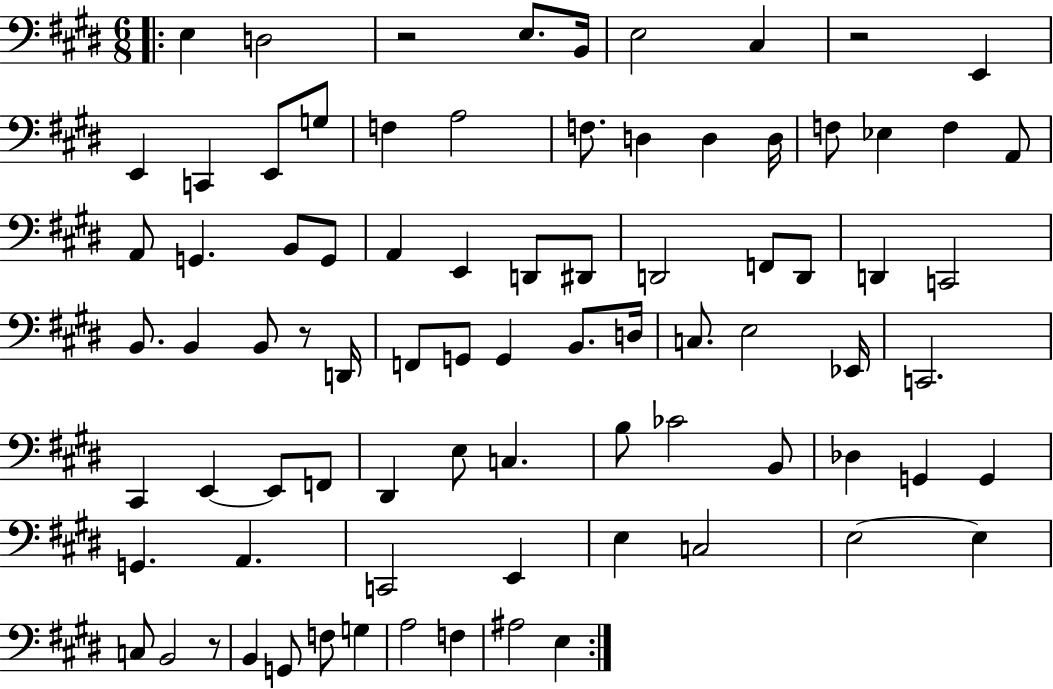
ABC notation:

X:1
T:
M:6/8
L:1/8
K:E clef=bass
|: E,2 =D,4 | z4 E,3/2 B,,/2 | E,4 C,2 | z4 E,,2 |
E,,2 =C,,2 E,, =G, | =F,2 A,4 | =F,3/2 =D,2 =D,2 =D,/2 | =F, _E,2 =F,2 A,, |
A,, =G,,3 B,, =G,, | A,,2 E,,2 =D,, ^D,, | =D,,4 =F,, =D,, | =D,,2 =C,,4 |
B,,3/2 B,,2 B,, z =D,,/2 | =F,, =G,, =G,,2 B,,3/2 =D,/2 | =C,3/2 E,4 _E,,/2 | =C,,6 |
C,,2 E,,2- E,, =F,, | D,,2 E, =C,3 | B, _C4 B,, | _D,2 =G,,2 =G,,2 |
=G,,3 A,,3 | =C,,4 E,,2 | E,2 =C,4 | E,4- E,2 |
=C, B,,4 z | B,,2 =G,, =F, =G,2 | A,4 =F,2 | ^A,4 E,2 :|